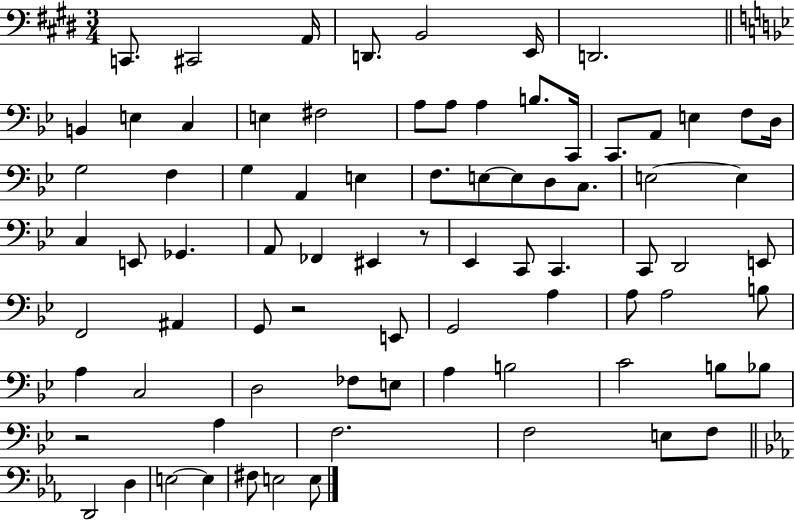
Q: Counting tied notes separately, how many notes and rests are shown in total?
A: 80